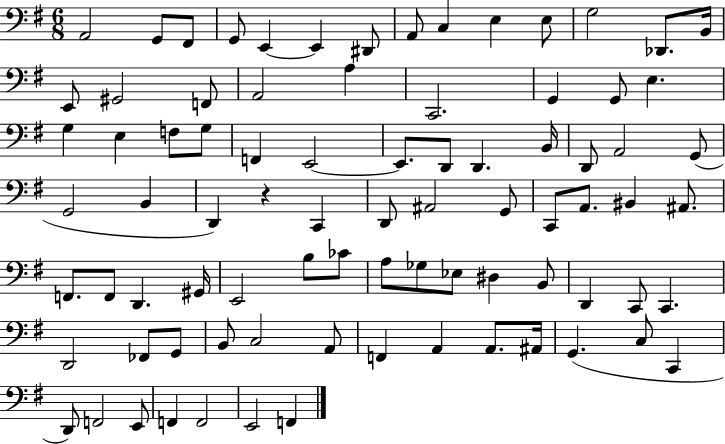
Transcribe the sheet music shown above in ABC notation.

X:1
T:
M:6/8
L:1/8
K:G clef=bass
A,,4 G,, F,, | G,, E,,2- E,,2 ^D,, | A,, C,2 E,2 E, | G,4 _D,,3/2 B,,/2 |
E,, ^G,,4 =F,, | A,,4 A,2 | C,,6 | G,,2 G,, E,3 |
G,2 E,2 =F, G, | =F,,2 E,,4- | E,,3/2 D,, D,,3 B,,/2 | D,, A,,4 (G,, |
G,,4 B,,2 | D,,2) z2 C,,2 | D,, ^A,,4 G,, | C,, A,,3/2 ^B,,2 ^A,,3/2 |
=F,,3/2 =F,, D,,3 ^G,,/2 | E,,4 B, _C | A, _G, _E, ^D,2 B,, | D,,2 C,, C,,3 |
D,,4 _F,, G,, | B,, C,4 A,, | =F,,2 A,,2 A,,3/2 ^A,,/2 | (G,,3 C, C,,2 |
D,,) =F,,4 E,, | =F,,2 =F,,4 | E,,4 =F,,2 |]